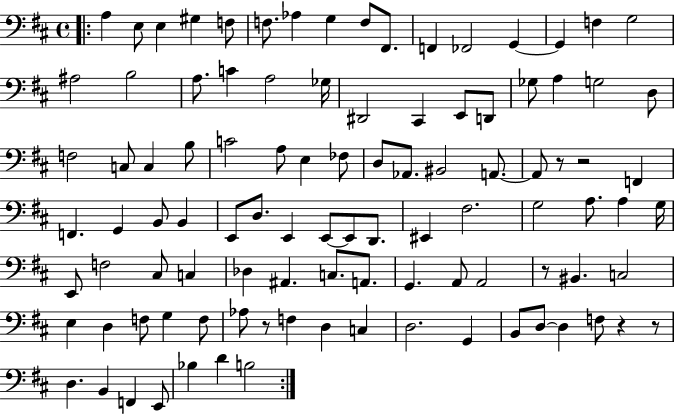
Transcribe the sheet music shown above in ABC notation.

X:1
T:
M:C
L:1/8
K:D clef=bass
|: A,2 E, E,2 ^G,2 =F, | =F,3/2 _A,2 G,2 =F, ^F,,3/2 | =F,,2 _F,,4 G,,2- | G,,2 =F,2 G,4 |
^A,4 B,4 | A,3/2 =C2 A,4 _G,/2 | ^D,,4 C,,2 E,, =D,, | _G, A,2 =G,4 D, |
=F,4 =C, =C,2 B, | =C4 A, E,2 _F, | D, _A,,3/2 ^B,,4 =A,,3/2- | A,, z z4 =F,,2 |
=F,,3 G,,2 B,, B,,2 | E,, D,3/2 E,,2 E,,- E,, D,,3/2 | ^E,,2 F,6 | G,4 A,3/2 A,2 G,/2 |
E,, =F,4 C, =C,2 | _D,2 ^A,,3 =C,3/2 =A,,3/2 | G,,3 A,, A,,4 | z ^B,,3 =C,4 |
E,2 D,2 =F, G,2 =F, | _A, z =F,2 D,2 =C,2 | D,6 G,,2 | B,, D,- D,2 =F, z2 z |
D,3 B,,2 =F,,2 E,, | _B,2 D2 =B,4 :|